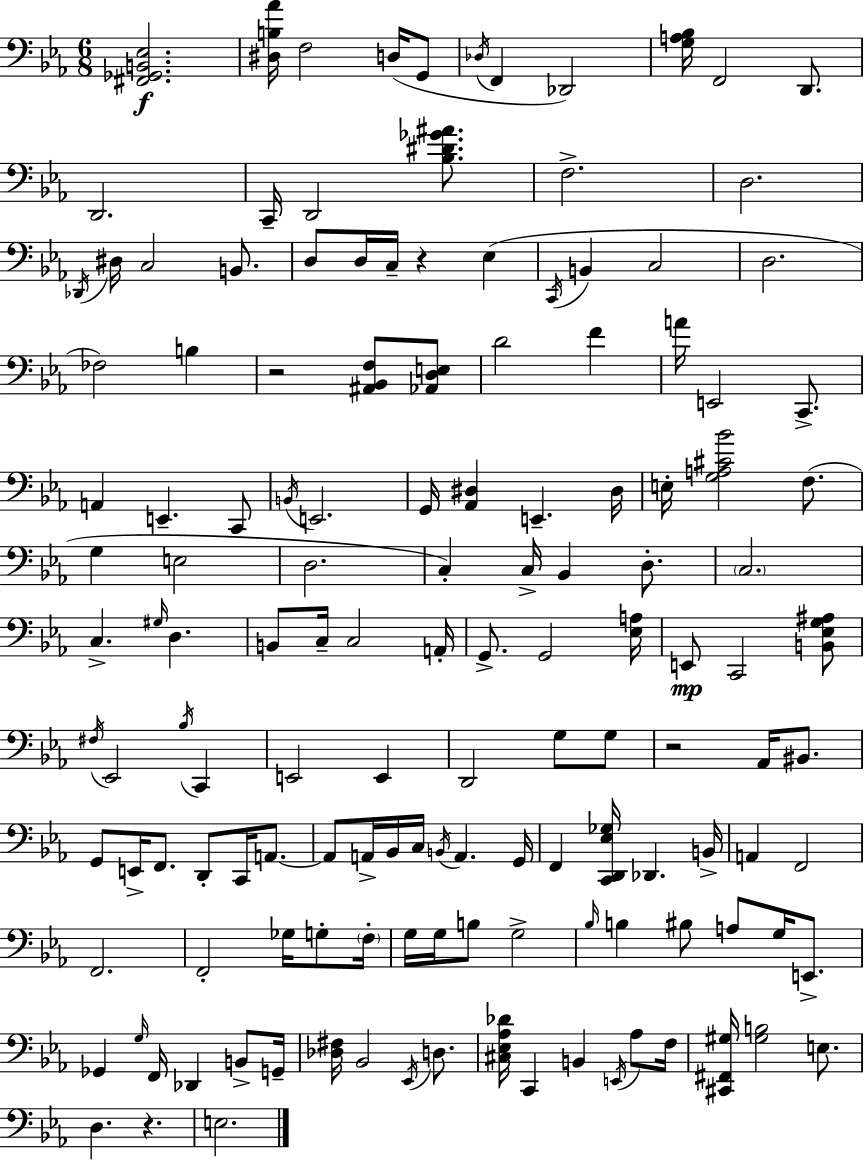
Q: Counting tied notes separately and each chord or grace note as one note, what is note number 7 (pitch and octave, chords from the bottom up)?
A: F2